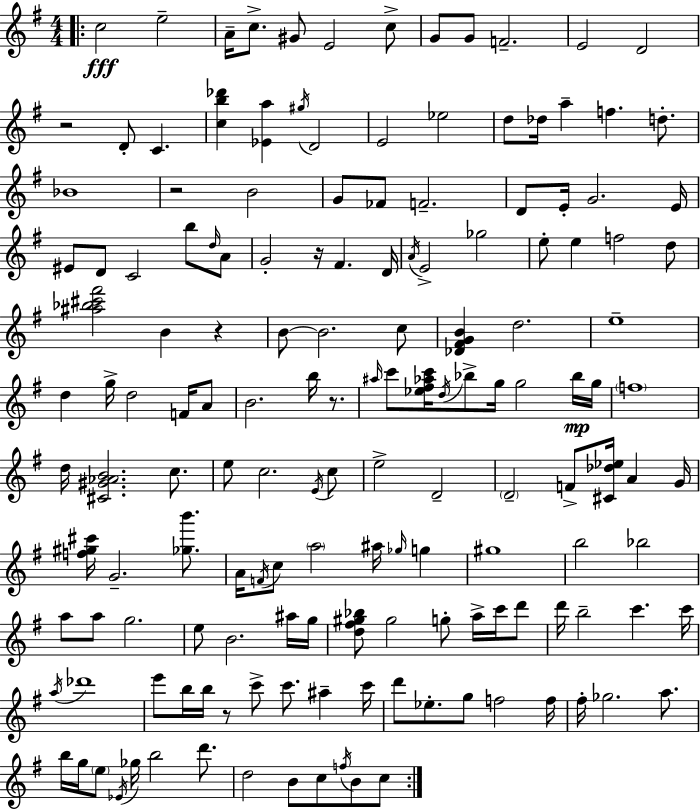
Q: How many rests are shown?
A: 6